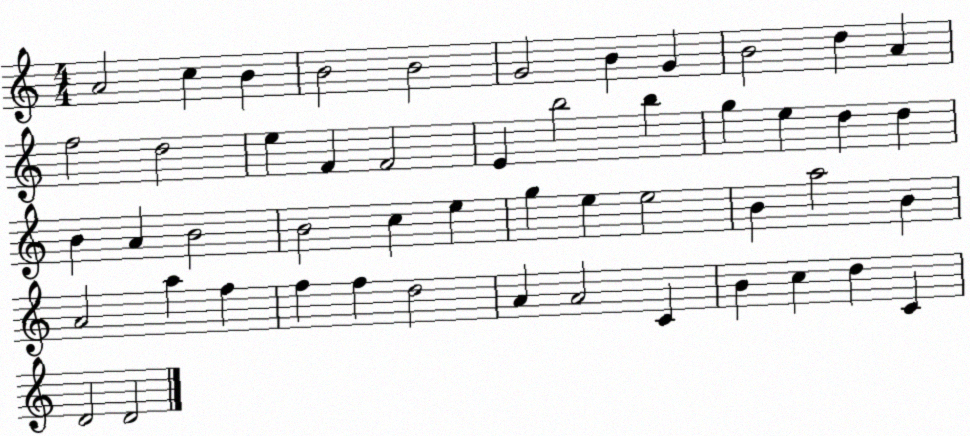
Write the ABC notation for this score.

X:1
T:
M:4/4
L:1/8
K:C
A4 c2 B2 | B4 B4 | G4 B2 G2 | B4 d2 A2 |
f4 d4 | e2 F2 F4 | E2 b4 b2 | g2 e2 d2 d2 |
B2 A2 B4 | B4 c2 e2 | g2 e2 e4 | B2 a4 B2 |
A4 a2 f2 | f2 f2 d4 | A2 A4 C2 | B2 c2 d2 C2 |
D4 D4 |]